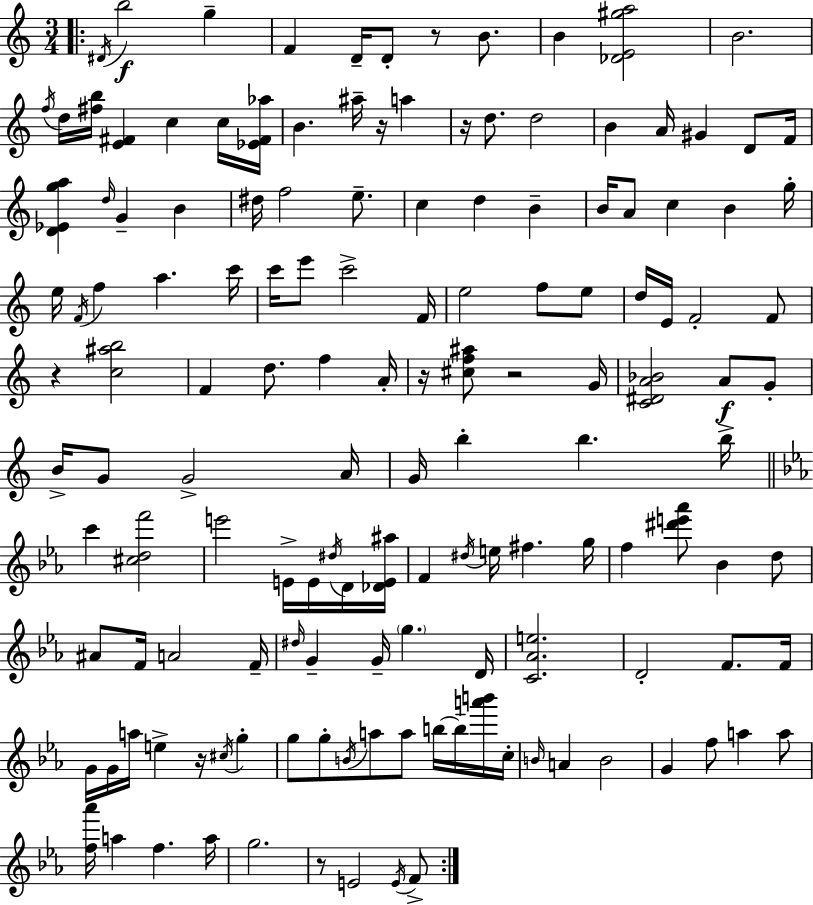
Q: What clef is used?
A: treble